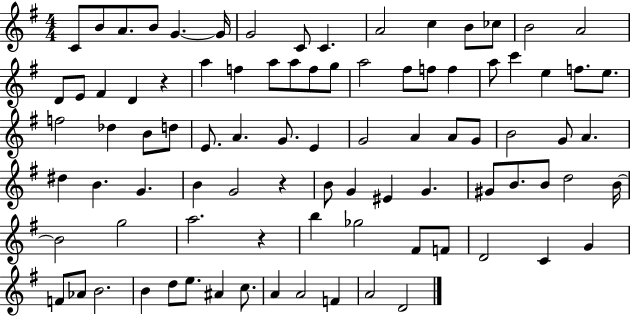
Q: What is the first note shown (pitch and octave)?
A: C4